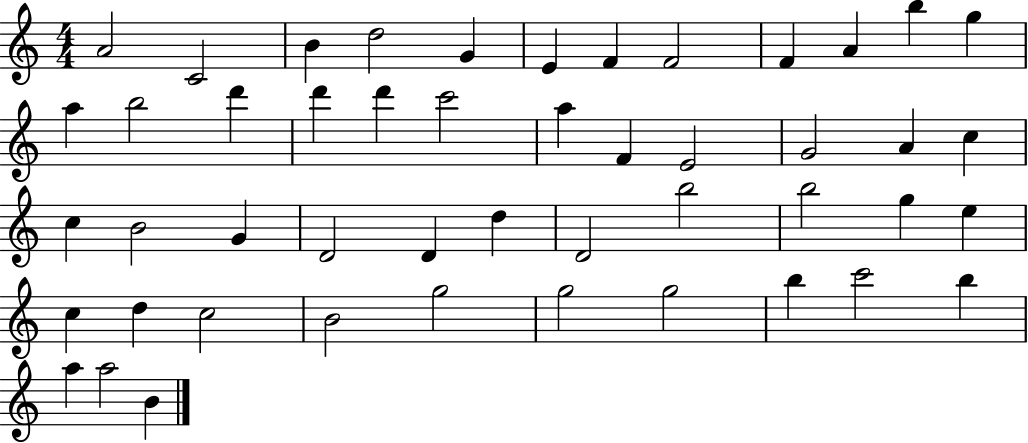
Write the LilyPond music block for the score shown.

{
  \clef treble
  \numericTimeSignature
  \time 4/4
  \key c \major
  a'2 c'2 | b'4 d''2 g'4 | e'4 f'4 f'2 | f'4 a'4 b''4 g''4 | \break a''4 b''2 d'''4 | d'''4 d'''4 c'''2 | a''4 f'4 e'2 | g'2 a'4 c''4 | \break c''4 b'2 g'4 | d'2 d'4 d''4 | d'2 b''2 | b''2 g''4 e''4 | \break c''4 d''4 c''2 | b'2 g''2 | g''2 g''2 | b''4 c'''2 b''4 | \break a''4 a''2 b'4 | \bar "|."
}